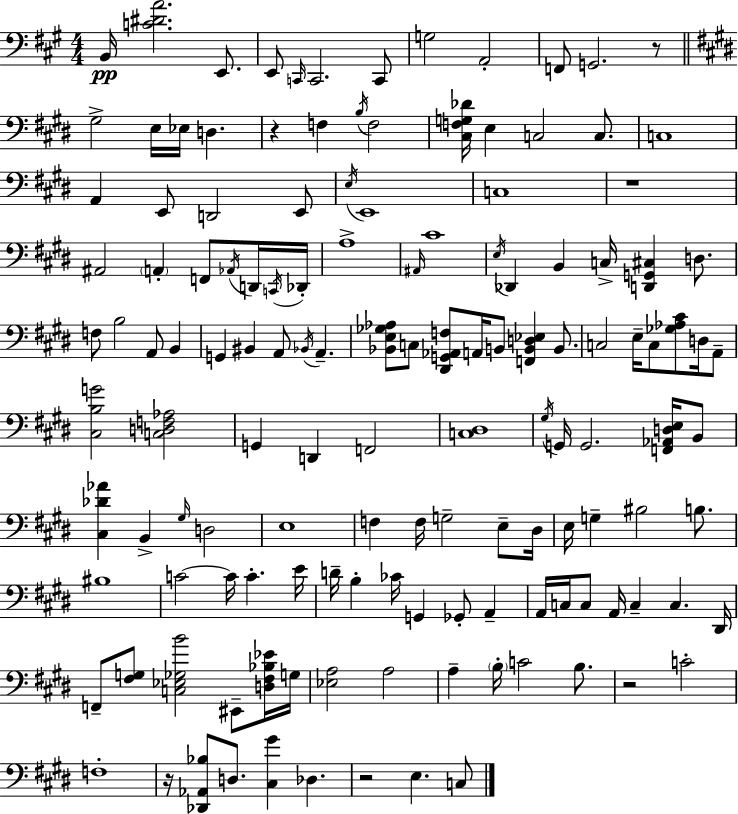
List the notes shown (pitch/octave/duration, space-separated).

B2/s [C4,D#4,A4]/h. E2/e. E2/e {C2/s} C2/h. C2/e G3/h A2/h F2/e G2/h. R/e G#3/h E3/s Eb3/s D3/q. R/q F3/q {B3/s} F3/h [C#3,F3,G3,Db4]/s E3/q C3/h C3/e. C3/w A2/q E2/e D2/h E2/e {E3/s} E2/w C3/w R/w A#2/h A2/q F2/e {Ab2/s} D2/s {C2/s} Db2/s A3/w {A#2/s} C#4/w {E3/s} Db2/q B2/q C3/s [D2,G2,C#3]/q D3/e. F3/e B3/h A2/e B2/q G2/q B#2/q A2/e {Bb2/s} A2/q. [Bb2,E3,Gb3,Ab3]/e C3/e [D#2,G2,Ab2,F3]/e A2/s B2/e [F2,B2,D3,Eb3]/q B2/e. C3/h E3/s C3/e [Gb3,Ab3,C#4]/e D3/s A2/e [C#3,B3,G4]/h [C3,D3,F3,Ab3]/h G2/q D2/q F2/h [C3,D#3]/w {G#3/s} G2/s G2/h. [F2,Ab2,D3,E3]/s B2/e [C#3,Db4,Ab4]/q B2/q {G#3/s} D3/h E3/w F3/q F3/s G3/h E3/e D#3/s E3/s G3/q B#3/h B3/e. B#3/w C4/h C4/s C4/q. E4/s D4/s B3/q Cb4/s G2/q Gb2/e A2/q A2/s C3/s C3/e A2/s C3/q C3/q. D#2/s F2/e [F#3,G3]/e [C3,Eb3,Gb3,B4]/h E#2/e [D3,F#3,Bb3,Eb4]/s G3/s [Eb3,A3]/h A3/h A3/q B3/s C4/h B3/e. R/h C4/h F3/w R/s [Db2,Ab2,Bb3]/e D3/e. [C#3,G#4]/q Db3/q. R/h E3/q. C3/e